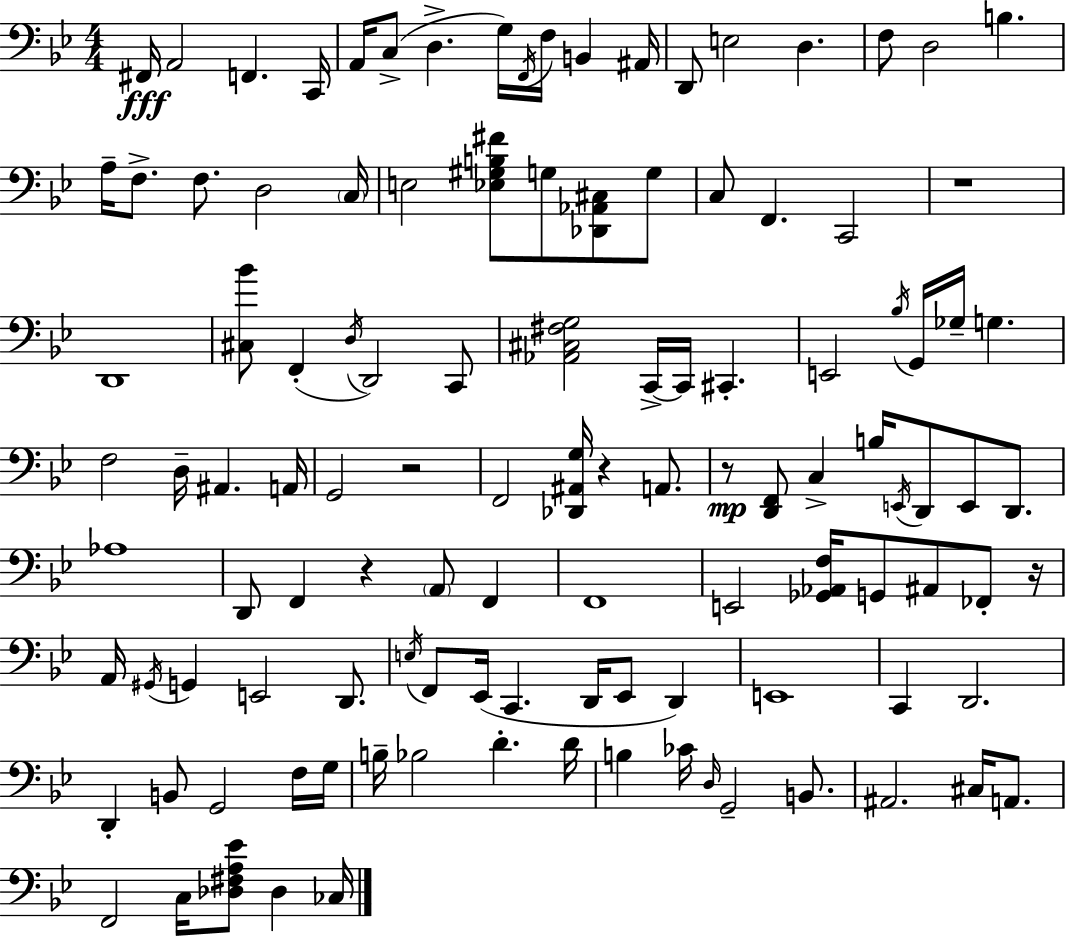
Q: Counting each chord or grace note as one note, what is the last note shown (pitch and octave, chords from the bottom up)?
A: Cb3